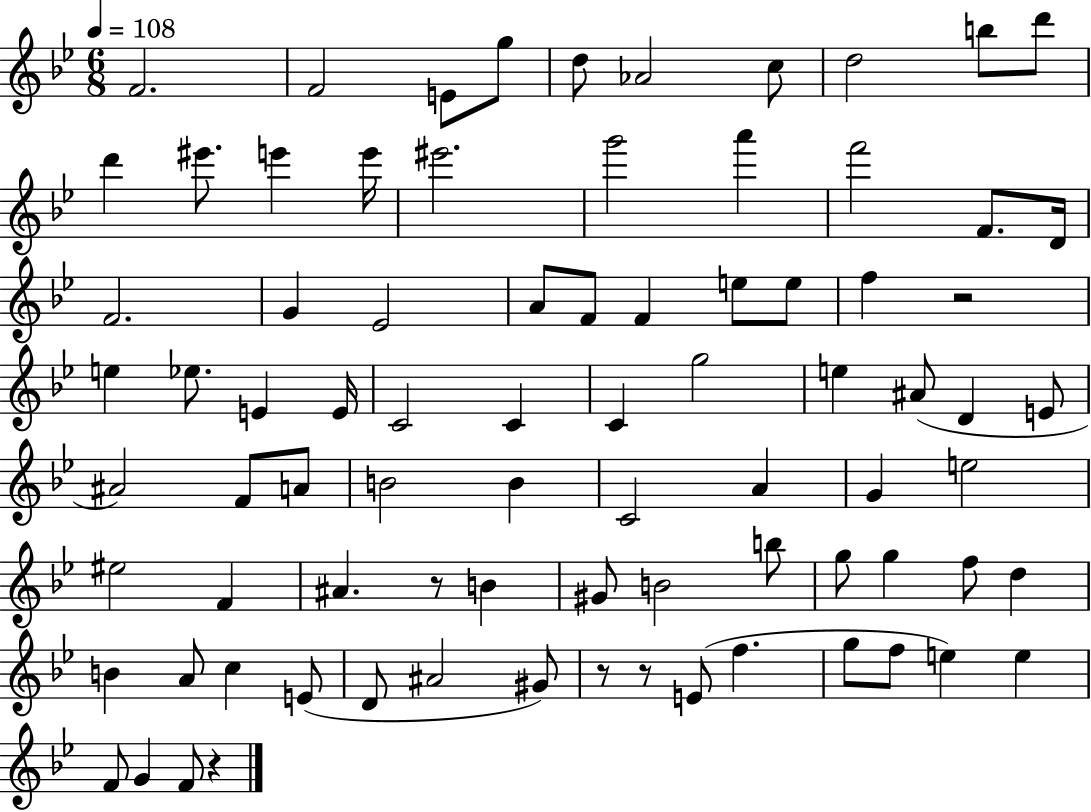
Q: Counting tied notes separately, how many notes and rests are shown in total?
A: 82